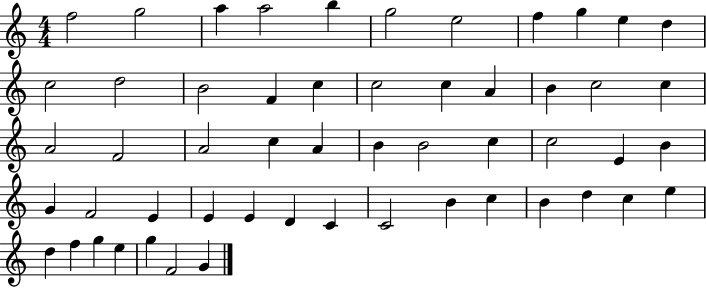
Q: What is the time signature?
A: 4/4